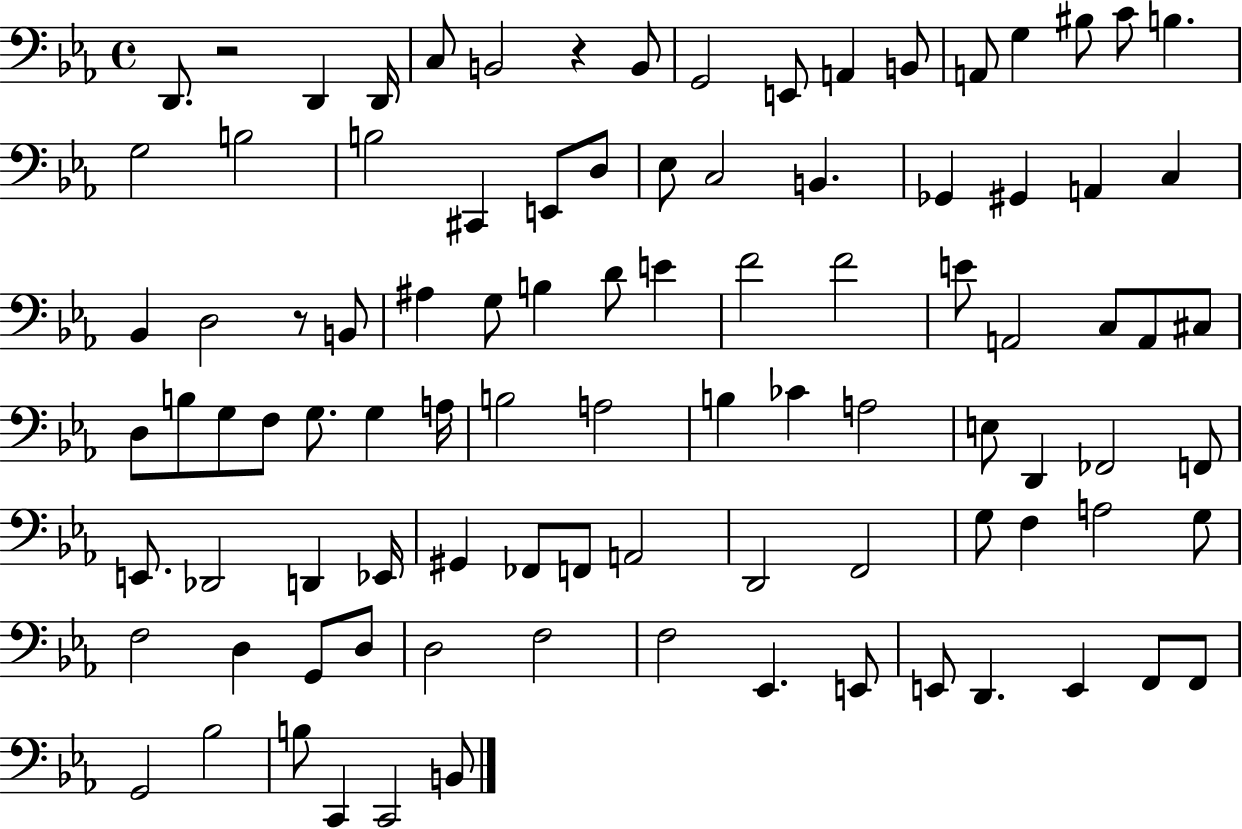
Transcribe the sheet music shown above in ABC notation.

X:1
T:
M:C
L:1/8
K:Eb clef=bass
D,,3/2 z4 D,,2 D,,/2 | C, =B,,4 z2 =B,, | G,,4 =E,, =A,,2 =B,, | =A,, G,2 ^B, C =B,3 |
G,4 =B,4 | =B,4 ^C,,2 =E,, D, | E, C,4 =B,,3 | _G,,2 ^G,,2 =A,,2 C,2 |
B,,2 D,4 z =B,, | ^A,2 G, =B,2 D =E2 | F4 F4 | =E =A,,4 C, =A,, ^C, |
D, =B, G, F, G,3/2 G,2 =A,/2 | =B,4 =A,4 | =B,2 _C2 =A,4 | =E, D,,2 _F,,4 =F,, |
=E,,3/2 _D,,4 =D,,2 _E,,/2 | ^G,,2 _F,, =F,, =A,,4 | D,,4 F,,4 | G, F,2 =A,4 G, |
F,4 D,2 G,, D, | D,4 F,4 | F,4 E,,3 =E,, | =E,, D,,3 =E,,2 F,, F,, |
G,,4 B,4 | =B, C,,2 C,,4 =B,, |]